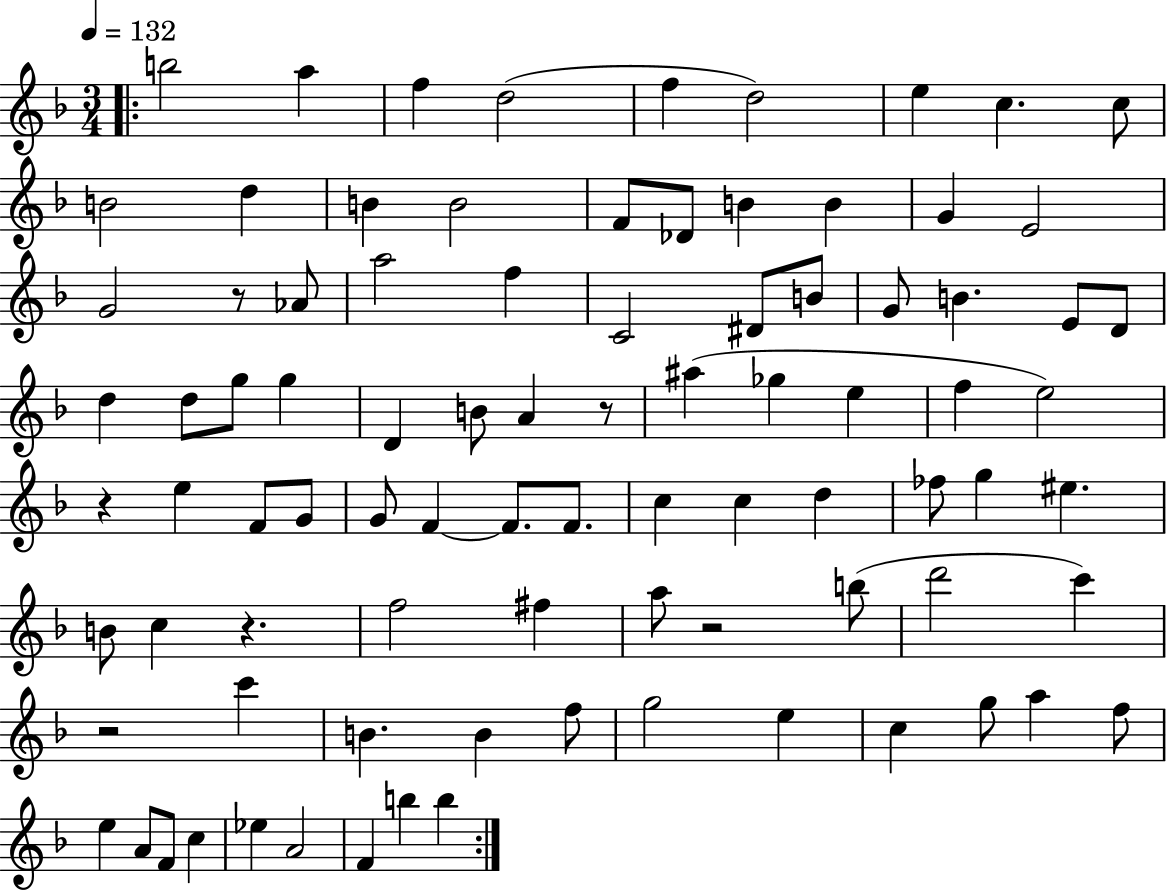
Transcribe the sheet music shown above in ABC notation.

X:1
T:
M:3/4
L:1/8
Q:1/4=132
K:F
|: =b4 a2 | f2 (d4 | f2 d4) | e2 c3 c |
=B4 d2 | =B2 =B4 | F _D =B2 =B2 | G2 E4 |
G4 z _A | a4 f2 | C4 ^D =B | G =B3 E D |
d2 d g g2 | D2 =B A2 z | (^a2 _g2 e2 | f2 e4) |
z2 e2 F G | G F2- F3/2 F3/2 | c2 c2 d2 | _f g2 ^e3 |
=B c2 z3 | f4 ^f2 | a z4 (=b | d'4 c'2) |
z4 c'2 | =B3 =B2 f | g4 e2 | c2 g a2 f |
e2 A F c2 | _e2 A4 | F2 =b2 =b2 :|